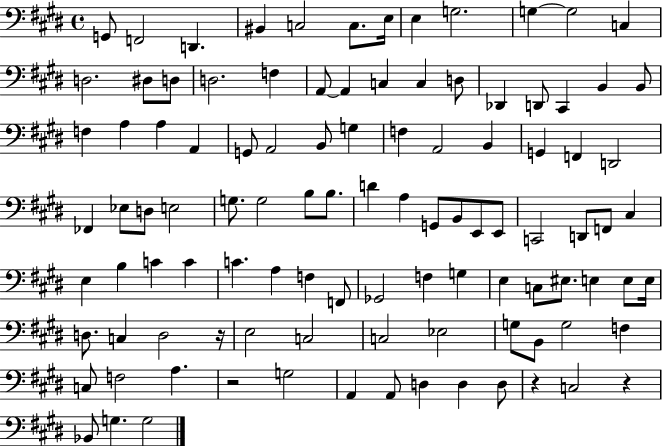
{
  \clef bass
  \time 4/4
  \defaultTimeSignature
  \key e \major
  g,8 f,2 d,4. | bis,4 c2 c8. e16 | e4 g2. | g4~ g2 c4 | \break d2. dis8 d8 | d2. f4 | a,8~ a,4 c4 c4 d8 | des,4 d,8 cis,4 b,4 b,8 | \break f4 a4 a4 a,4 | g,8 a,2 b,8 g4 | f4 a,2 b,4 | g,4 f,4 d,2 | \break fes,4 ees8 d8 e2 | g8. g2 b8 b8. | d'4 a4 g,8 b,8 e,8 e,8 | c,2 d,8 f,8 cis4 | \break e4 b4 c'4 c'4 | c'4. a4 f4 f,8 | ges,2 f4 g4 | e4 c8 eis8. e4 e8 e16 | \break d8. c4 d2 r16 | e2 c2 | c2 ees2 | g8 b,8 g2 f4 | \break c8 f2 a4. | r2 g2 | a,4 a,8 d4 d4 d8 | r4 c2 r4 | \break bes,8 g4. g2 | \bar "|."
}